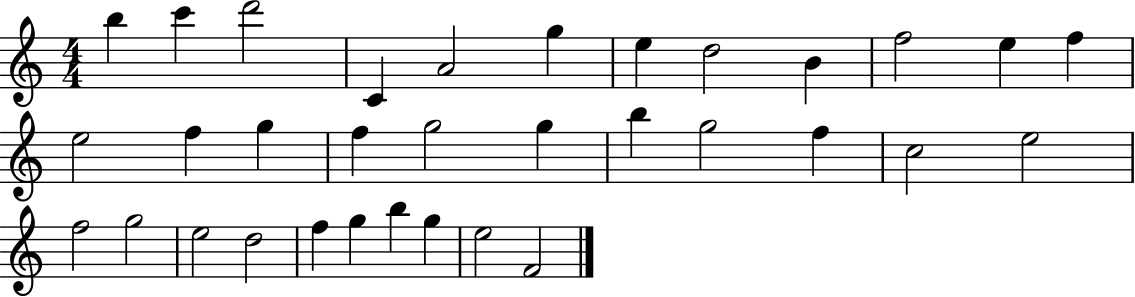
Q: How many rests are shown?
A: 0